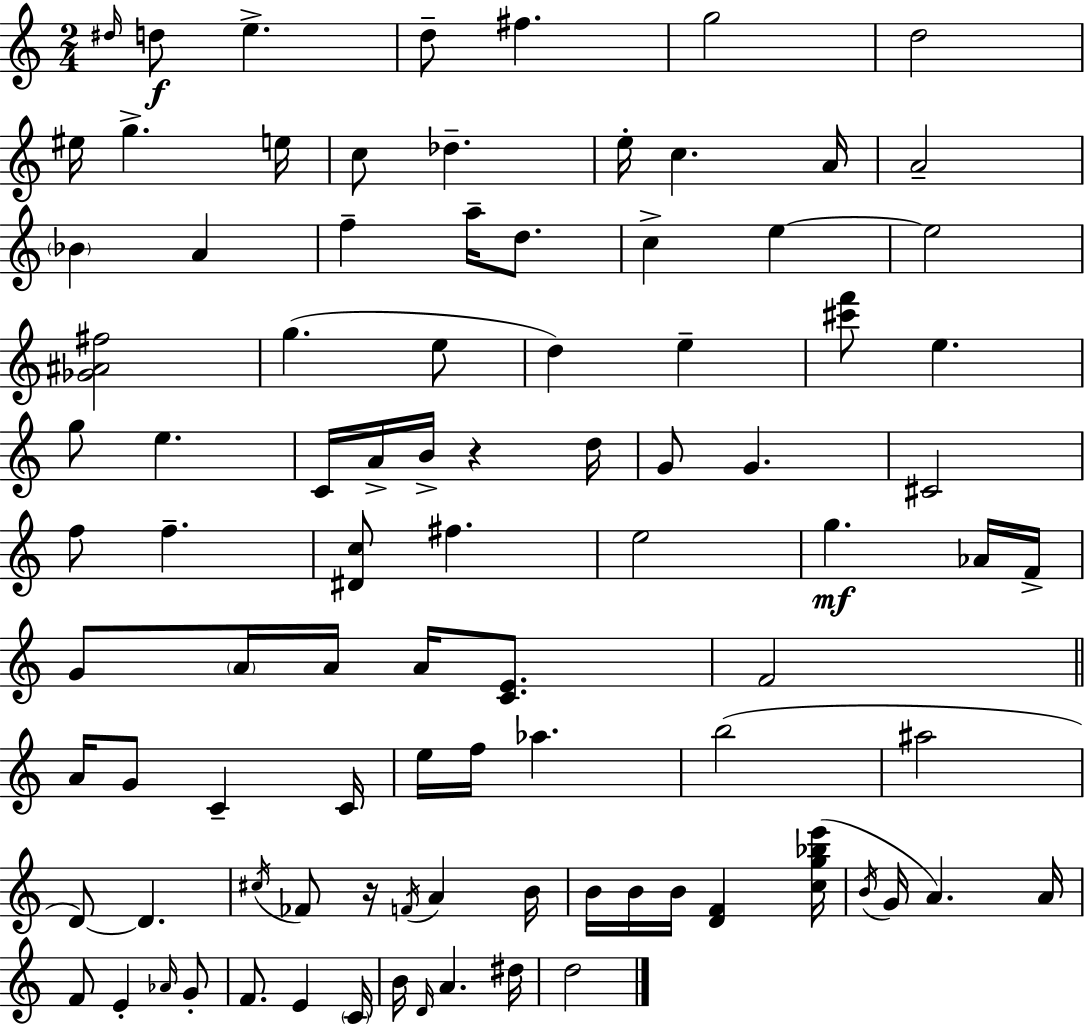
{
  \clef treble
  \numericTimeSignature
  \time 2/4
  \key c \major
  \grace { dis''16 }\f d''8 e''4.-> | d''8-- fis''4. | g''2 | d''2 | \break eis''16 g''4.-> e''16 | c''8 des''4.-- | e''16-. c''4. a'16 | a'2-- | \break \parenthesize bes'4 a'4 | f''4-- a''16-- d''8. | c''4-> e''4~ | e''2 | \break <ges' ais' fis''>2 | g''4.( e''8 | d''4) e''4-- | <cis''' f'''>8 e''4. | \break g''8 e''4. | c'16 a'16-> b'16-> r4 d''16 | g'8 g'4. | cis'2 | \break f''8 f''4.-- | <dis' c''>8 fis''4. | e''2 | g''4.\mf aes'16 f'16-> | \break g'8 \parenthesize a'16 a'16 a'16 <c' e'>8. | f'2 | \bar "||" \break \key c \major a'16 g'8 c'4-- c'16 | e''16 f''16 aes''4. | b''2( | ais''2 | \break d'8~) d'4. | \acciaccatura { cis''16 } fes'8 r16 \acciaccatura { f'16 } a'4 b'16 | b'16 b'16 b'16 <d' f'>4 <c'' g'' bes'' e'''>16( | \acciaccatura { b'16 } g'16 a'4.) a'16 | \break f'8 e'4-. \grace { aes'16 } g'8-. | f'8. e'4 \parenthesize c'16 | b'16 \grace { d'16 } a'4. dis''16 | d''2 | \break \bar "|."
}